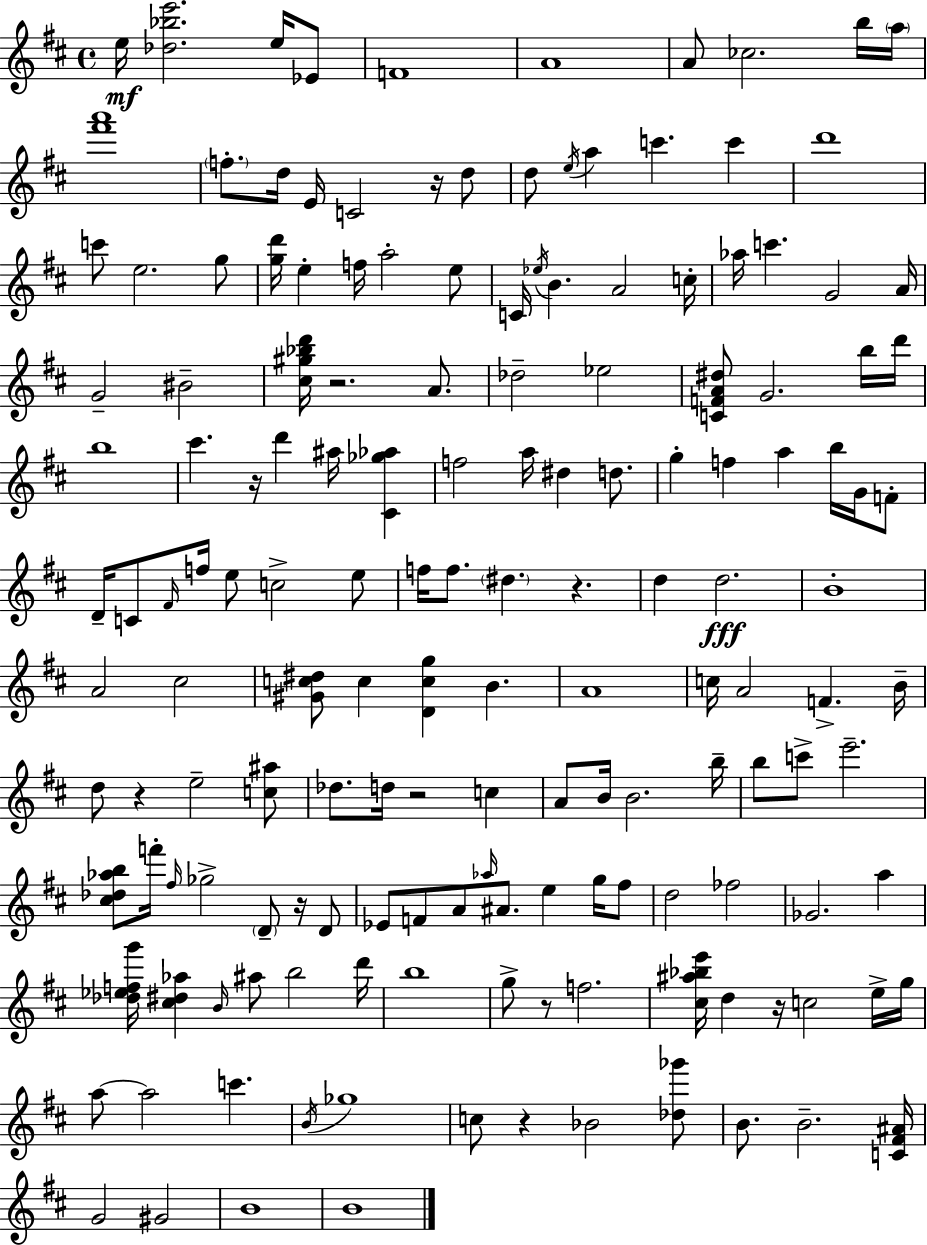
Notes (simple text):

E5/s [Db5,Bb5,E6]/h. E5/s Eb4/e F4/w A4/w A4/e Cb5/h. B5/s A5/s [F#6,A6]/w F5/e. D5/s E4/s C4/h R/s D5/e D5/e {E5/s} A5/q C6/q. C6/q D6/w C6/e E5/h. G5/e [G5,D6]/s E5/q F5/s A5/h E5/e C4/s {Eb5/s} B4/q. A4/h C5/s Ab5/s C6/q. G4/h A4/s G4/h B#4/h [C#5,G#5,Bb5,D6]/s R/h. A4/e. Db5/h Eb5/h [C4,F4,A4,D#5]/e G4/h. B5/s D6/s B5/w C#6/q. R/s D6/q A#5/s [C#4,Gb5,Ab5]/q F5/h A5/s D#5/q D5/e. G5/q F5/q A5/q B5/s G4/s F4/e D4/s C4/e {F#4/s} F5/s E5/e C5/h E5/e F5/s F5/e. D#5/q. R/q. D5/q D5/h. B4/w A4/h C#5/h [G#4,C5,D#5]/e C5/q [D4,C5,G5]/q B4/q. A4/w C5/s A4/h F4/q. B4/s D5/e R/q E5/h [C5,A#5]/e Db5/e. D5/s R/h C5/q A4/e B4/s B4/h. B5/s B5/e C6/e E6/h. [C#5,Db5,Ab5,B5]/e F6/s {F#5/s} Gb5/h D4/e R/s D4/e Eb4/e F4/e A4/e {Ab5/s} A#4/e. E5/q G5/s F#5/e D5/h Fb5/h Gb4/h. A5/q [Db5,Eb5,F5,G6]/s [C#5,D#5,Ab5]/q {B4/s} A#5/e B5/h D6/s B5/w G5/e R/e F5/h. [C#5,A#5,Bb5,E6]/s D5/q R/s C5/h E5/s G5/s A5/e A5/h C6/q. {B4/s} Gb5/w C5/e R/q Bb4/h [Db5,Gb6]/e B4/e. B4/h. [C4,F#4,A#4]/s G4/h G#4/h B4/w B4/w